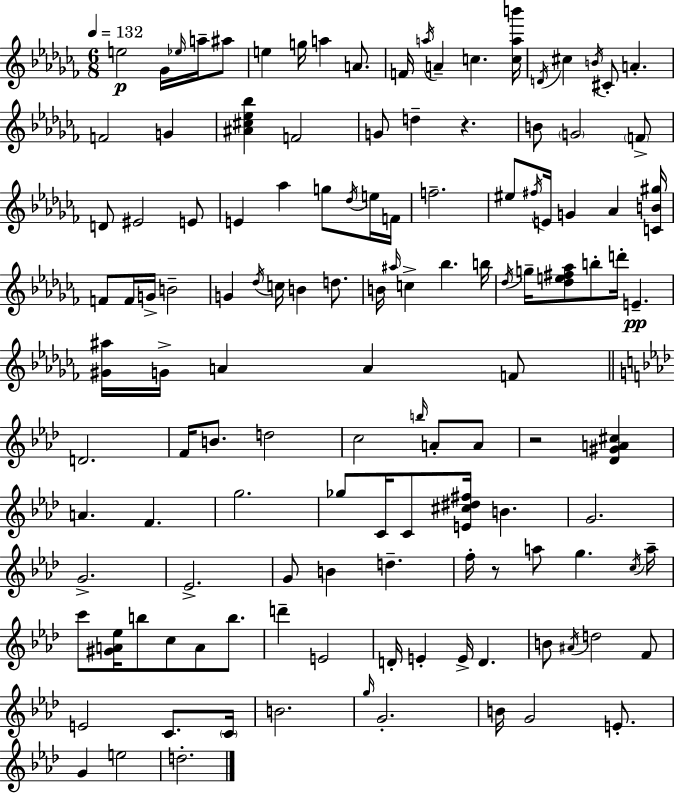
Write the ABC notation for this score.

X:1
T:
M:6/8
L:1/8
Q:1/4=132
K:Abm
!p!=e4 G/2 {_e/2} !tenuto!=a/2 ^a | =e2 =g/2 =a2 =A3/2 | =F/2 {/=a/2} !tenuto!=A2 =c3 [=c=a=b']/2 | {/=D/2} ^c2 {/=B/2} .^C .=A3 |
=F4 =G2 | [^A^ceb]2 =F4 | =G !tenuto!=d2 z3 | =B =G4 !accent!=F |
=D ^E4 =E | =E2 a2 =g {/d/2} =e/2 =F/2 | !tenuto!=f6 | ^e {/^f/2} =E/2 =G2 A2 [=C=B^g]/2 |
=F =F/2 !accent!=G/2 !tenuto!=B4 | =G2 {/d/2} =c/2 =B2 =d3/2 | =B/2 {^a/2} !accent!=c2 _b3 =b/2 | {/d/2} !tenuto!=g/2 [d=e^fa] .=b .=d'/2 !pp!!tenuto!=E3 |
[^G^a]/2 !accent!=G/2 =A2 =A2 =F ||
K:Ab
=D6 | F/2 =B3/2 =d4 | c4 {=b/2} .=A =A | z4 [D^G=A^c]2 |
=A3 F3 | g6 | _g C/2 C [=E^c^d^f]/2 =B3 | G6 |
!accent!G6 | !accent!E6 | G =B2 !tenuto!=d3 | .f/2 z =a g3 {/c/2} !tenuto!=a/2 |
c' [^G=Ae]/2 =b c =A =b3/2 | !tenuto!=d'2 =E4 | .=D/2 .=E2 !accent!=E/2 =D3 | =B {/^A/2} =d4 F |
=E4 C3/2 C/2 | =B6 | {g/2} .G6 | =B/2 G4 .=E3/2 |
G2 =e4 | .=d6 |]